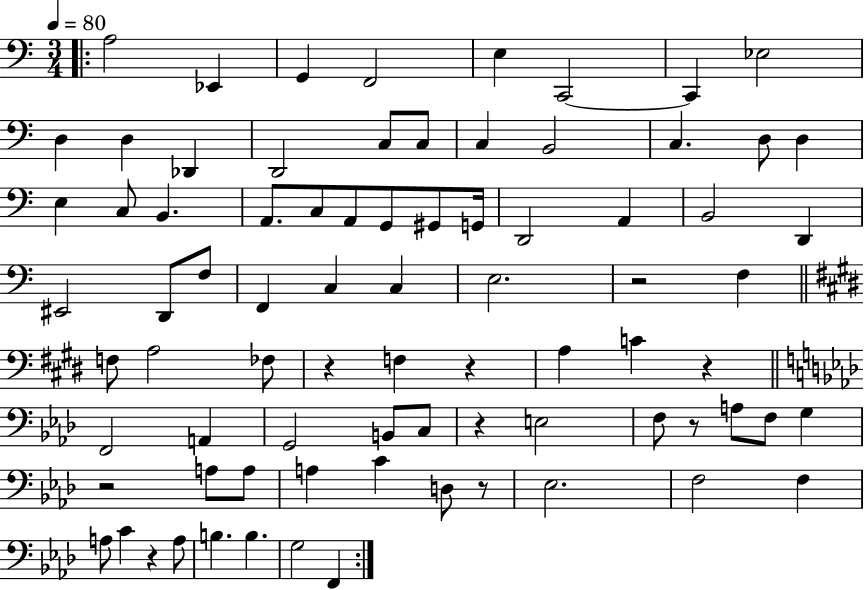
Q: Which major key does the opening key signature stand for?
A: C major